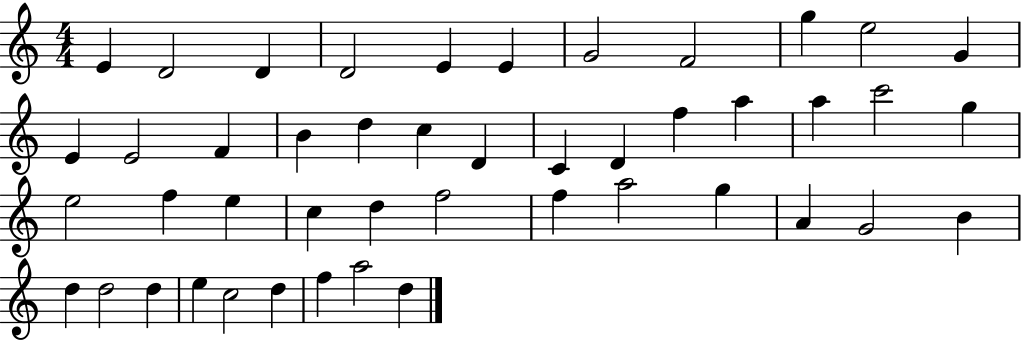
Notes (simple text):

E4/q D4/h D4/q D4/h E4/q E4/q G4/h F4/h G5/q E5/h G4/q E4/q E4/h F4/q B4/q D5/q C5/q D4/q C4/q D4/q F5/q A5/q A5/q C6/h G5/q E5/h F5/q E5/q C5/q D5/q F5/h F5/q A5/h G5/q A4/q G4/h B4/q D5/q D5/h D5/q E5/q C5/h D5/q F5/q A5/h D5/q